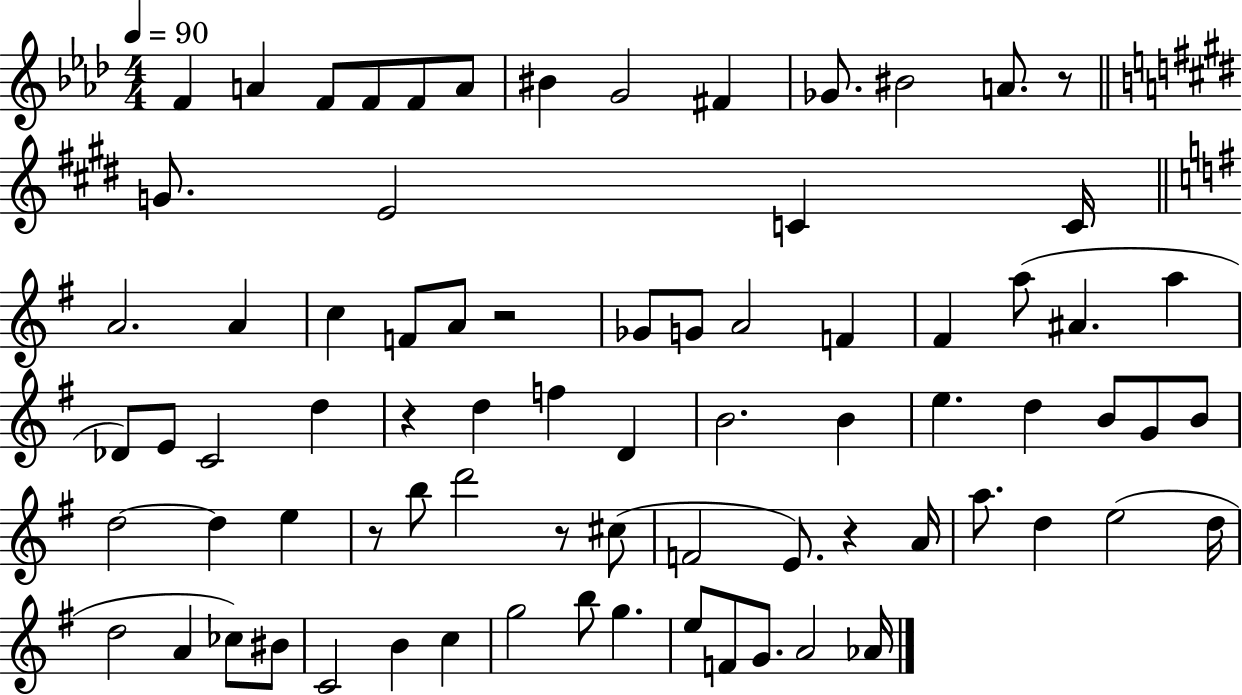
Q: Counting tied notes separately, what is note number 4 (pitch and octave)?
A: F4